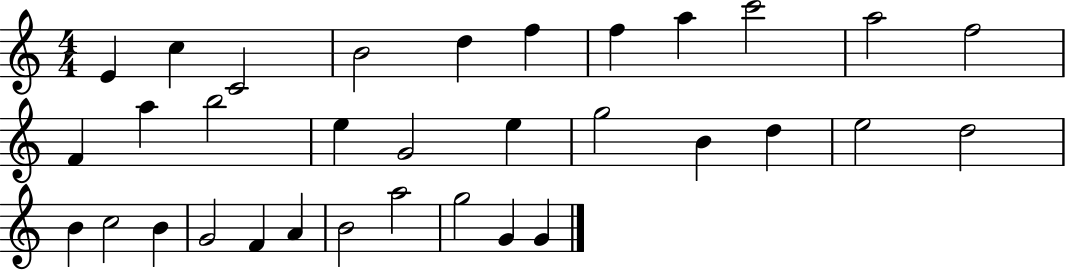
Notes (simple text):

E4/q C5/q C4/h B4/h D5/q F5/q F5/q A5/q C6/h A5/h F5/h F4/q A5/q B5/h E5/q G4/h E5/q G5/h B4/q D5/q E5/h D5/h B4/q C5/h B4/q G4/h F4/q A4/q B4/h A5/h G5/h G4/q G4/q